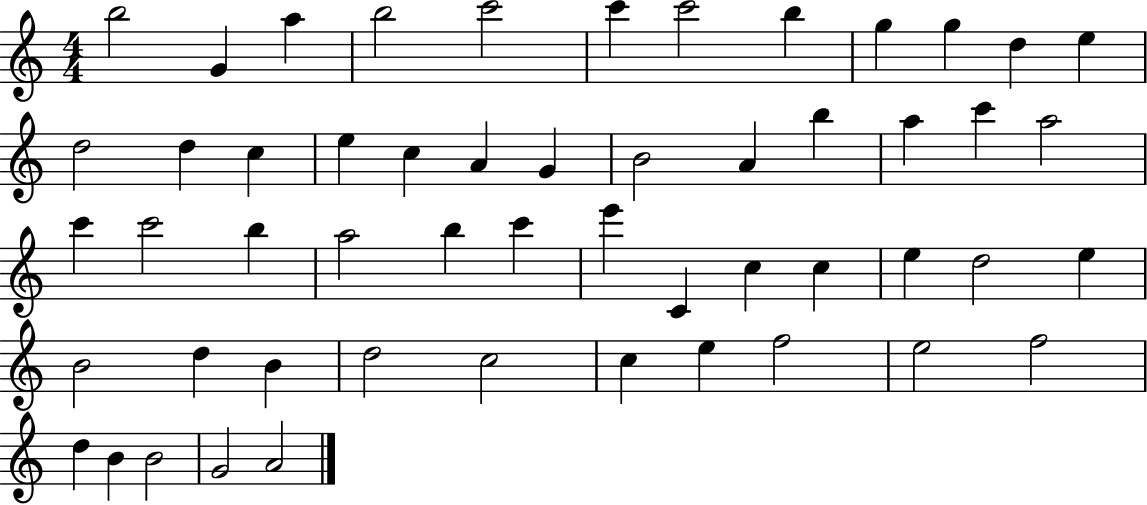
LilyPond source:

{
  \clef treble
  \numericTimeSignature
  \time 4/4
  \key c \major
  b''2 g'4 a''4 | b''2 c'''2 | c'''4 c'''2 b''4 | g''4 g''4 d''4 e''4 | \break d''2 d''4 c''4 | e''4 c''4 a'4 g'4 | b'2 a'4 b''4 | a''4 c'''4 a''2 | \break c'''4 c'''2 b''4 | a''2 b''4 c'''4 | e'''4 c'4 c''4 c''4 | e''4 d''2 e''4 | \break b'2 d''4 b'4 | d''2 c''2 | c''4 e''4 f''2 | e''2 f''2 | \break d''4 b'4 b'2 | g'2 a'2 | \bar "|."
}